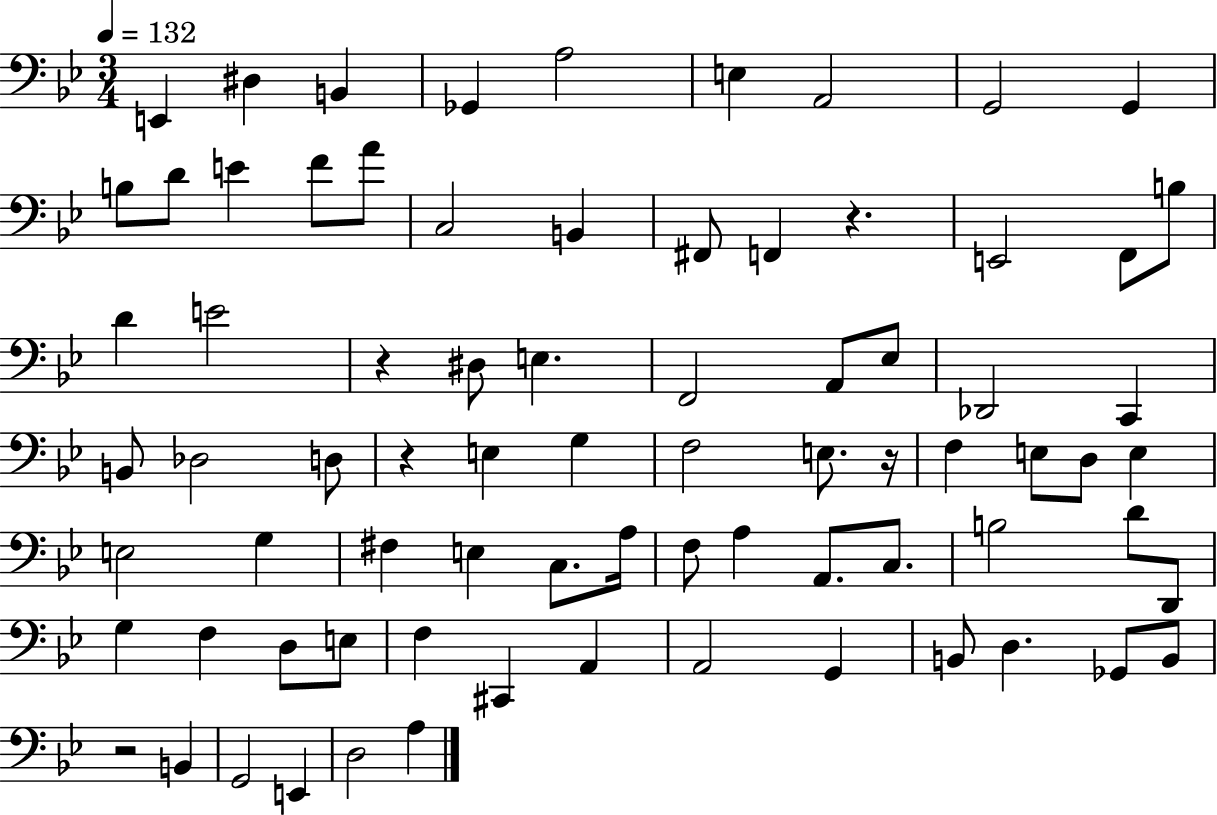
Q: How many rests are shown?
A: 5